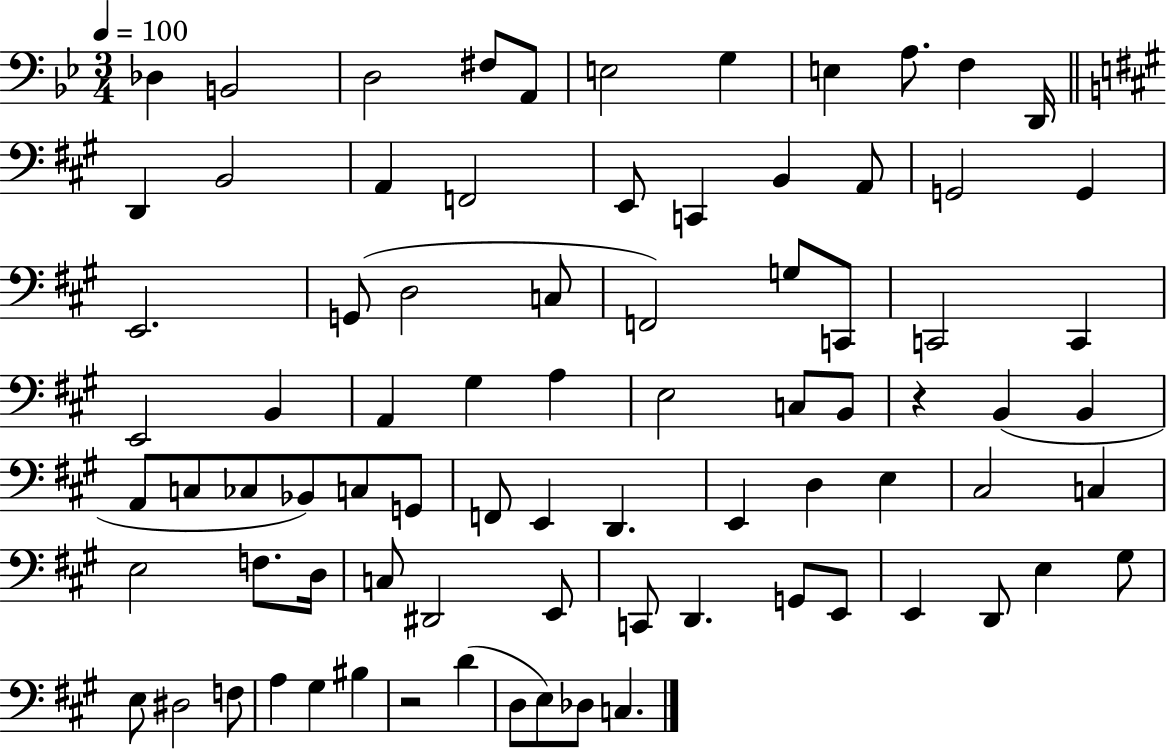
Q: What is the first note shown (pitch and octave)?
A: Db3